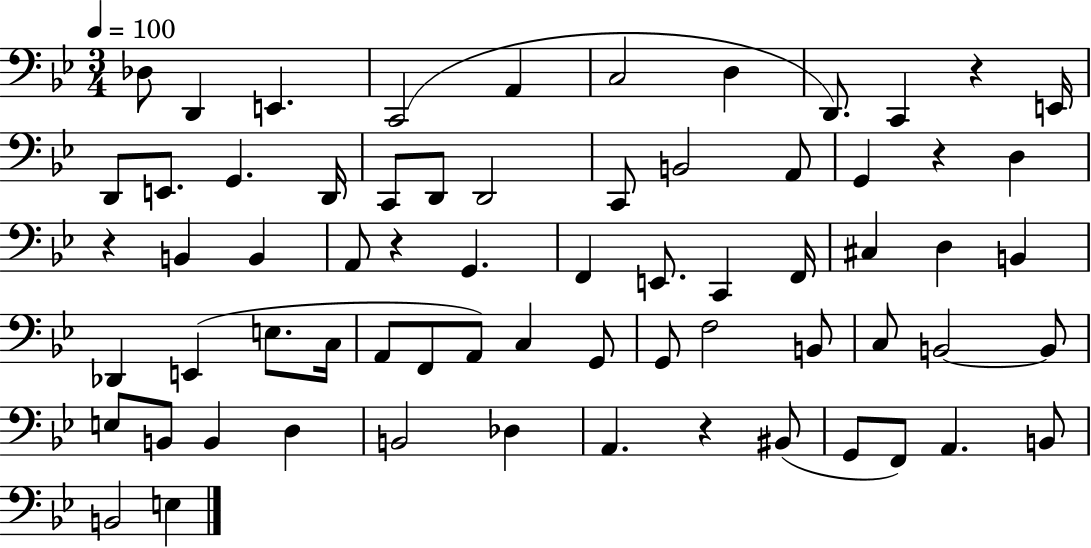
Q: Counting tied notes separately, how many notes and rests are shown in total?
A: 67